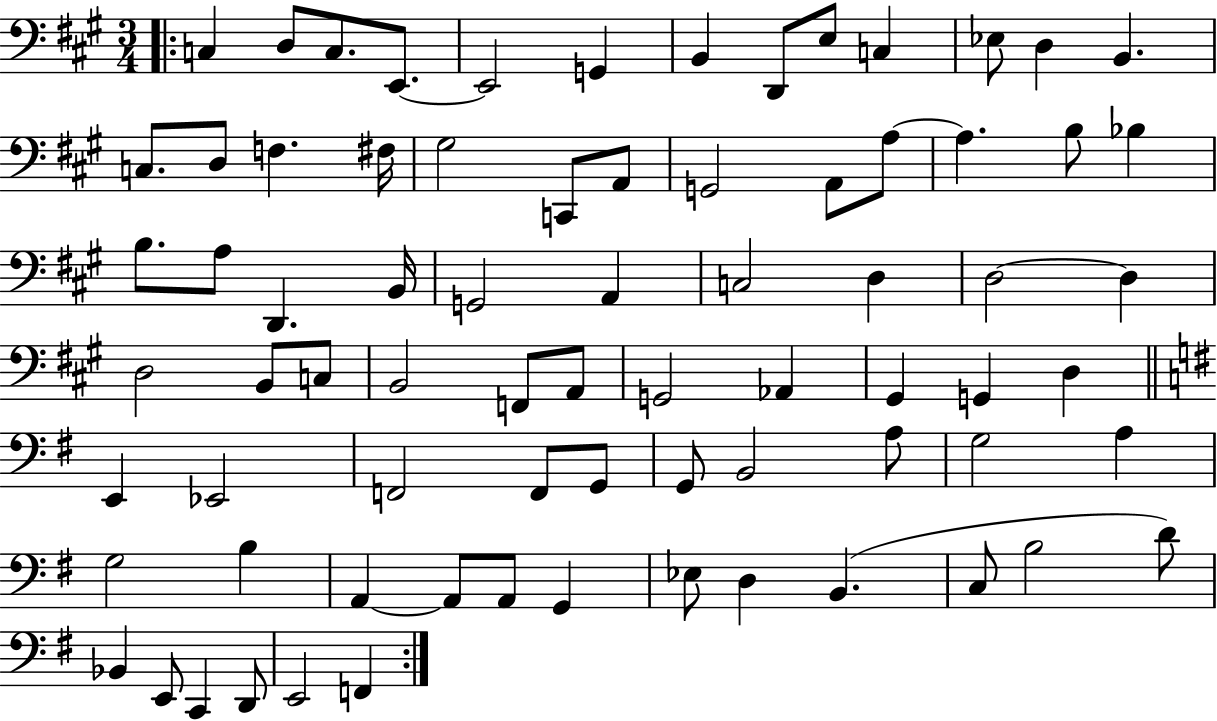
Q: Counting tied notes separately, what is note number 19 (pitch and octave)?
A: C2